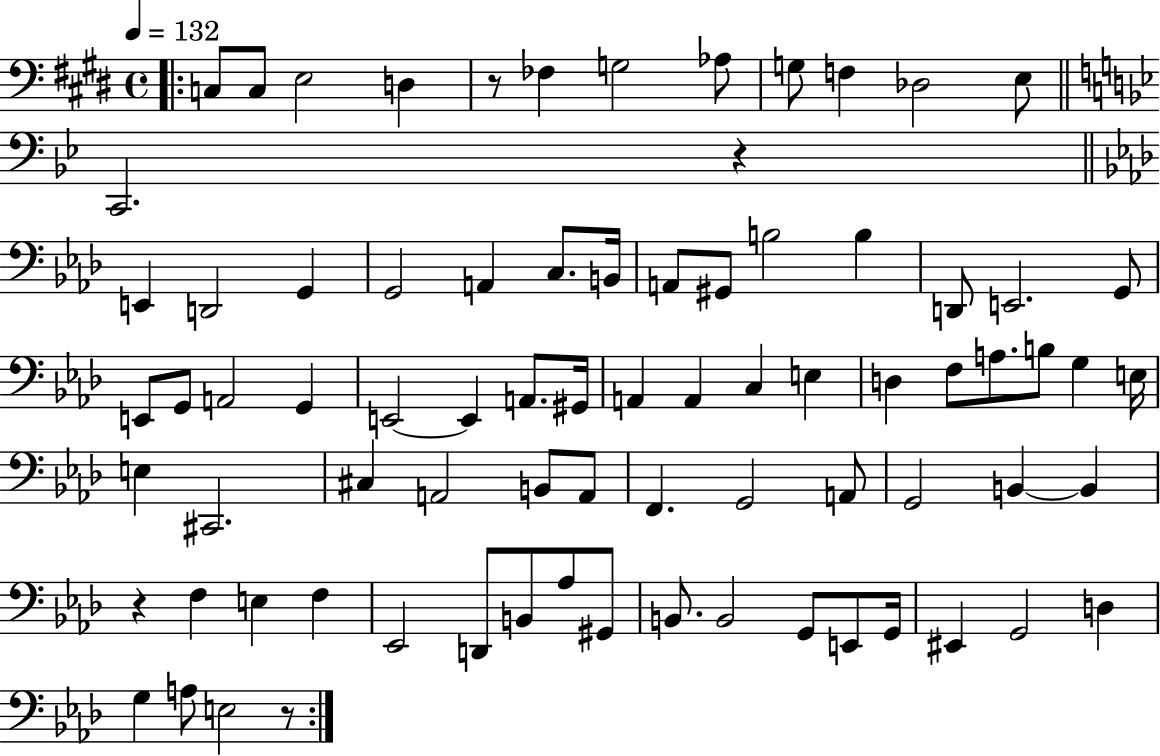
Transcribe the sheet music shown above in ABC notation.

X:1
T:
M:C
L:1/8
Q:1/4=132
K:E clef=bass
|: =C, =C, E,4 =D,2 | z _F,2 =G,4 _A, | =G, =F,2 _D,4 E, ||
K:Gm clef=bass
C,,6 z2 ||
K:Ab clef=bass
=E,,2 =D,,4 G,,2 | G,,4 =A,,2 C,3/2 =B,,/2 | =A,, ^G,, =B,4 =B,2 | =D,, =E,,6 G,, |
=E,, G,, =A,,4 G,,2 | =E,,4- =E,,2 =A,,3/2 ^G,,/2 | =A,,2 =A,,2 C,2 =E,2 | =D,2 F, =A,3/2 =B, G,2 =E,/2 |
=E,2 ^C,,6 | ^C,2 =A,,4 =B,, =A,, | F,,3 G,,4 =A,, | G,,4 =B,,2- =B,,2 |
z2 F,2 =E,2 F,2 | E,,4 =D,, =B,, A, ^G,, | =B,,3/2 =B,,4 G,, =E,, G,,/2 | ^E,,2 G,,4 =D,2 |
G,2 =A, =E,4 z :|